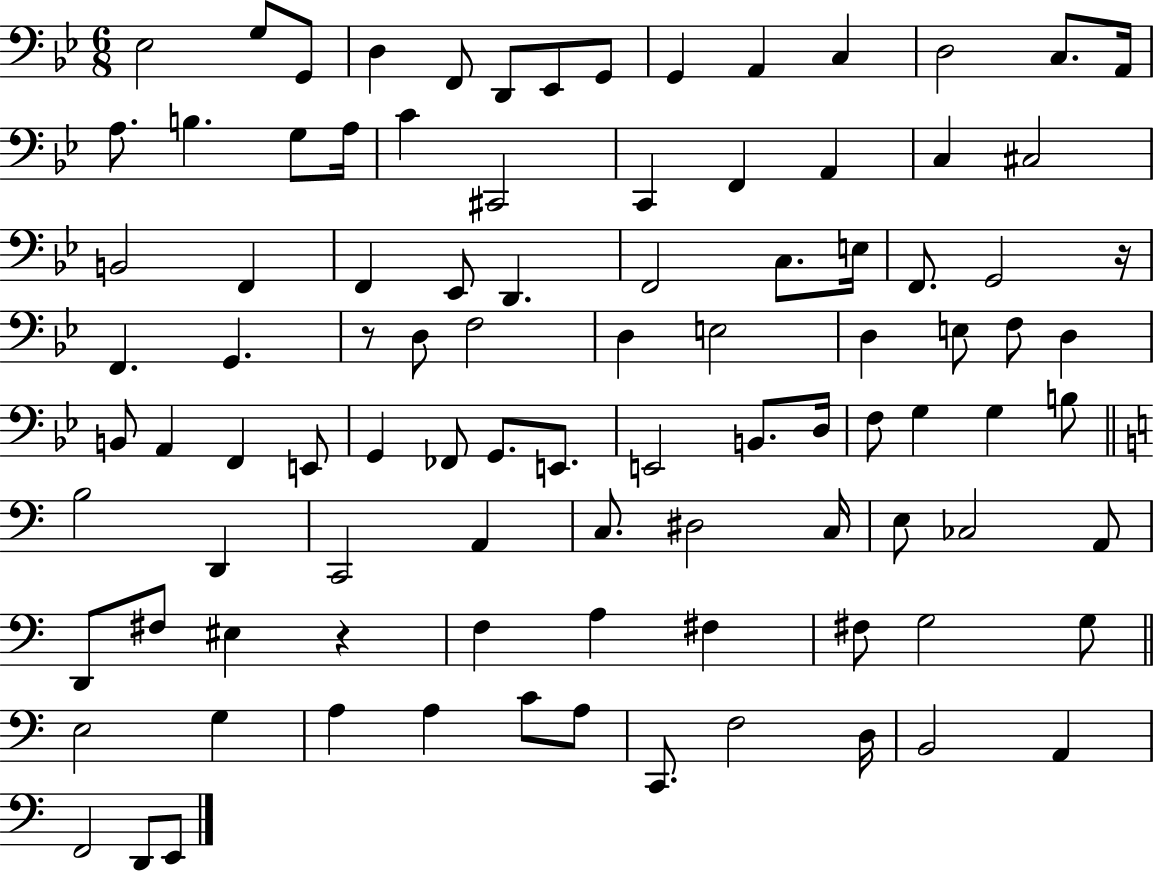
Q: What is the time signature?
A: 6/8